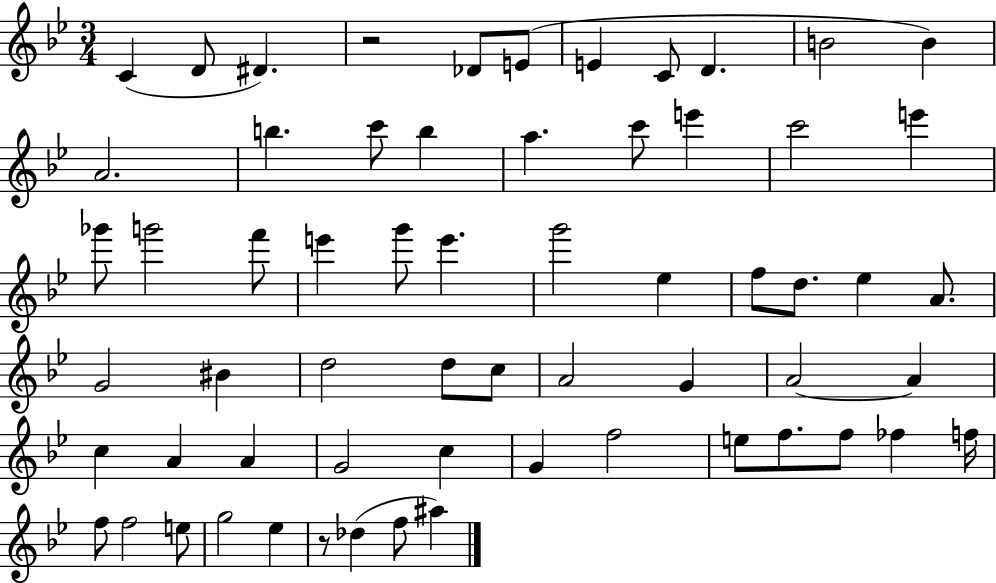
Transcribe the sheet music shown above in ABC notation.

X:1
T:
M:3/4
L:1/8
K:Bb
(C2 D ^D3) | z4 _D (=E | =E2 C D3 | =B4 =B2) |
A6 | =b3 c' =b2 | a3 c' =e'2 | c'4 =e'2 |
_g' =g'4 f' | =e'2 g' =e'3 | g'4 e2 | f d3/2 e2 A3/2 |
G4 ^B2 | d4 d c | A4 G2 | A4- A2 |
c2 A2 A2 | G4 c2 | G2 f4 | =e f3/2 f _f2 =f/2 |
f f4 =e | g4 e2 | z (_d2 f ^a2) |]